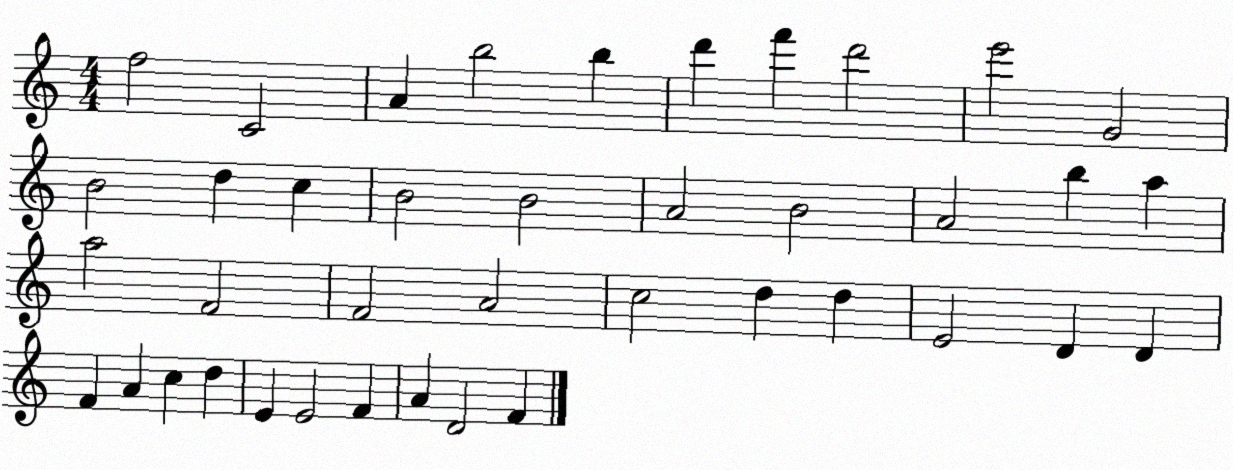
X:1
T:
M:4/4
L:1/8
K:C
f4 C4 | A2 b4 b2 | d'2 f'2 d'4 | e'4 G4 |
B4 d2 c2 | B4 B4 | A4 B4 | A4 b2 a2 |
a4 F4 | F4 A4 | c4 d2 d2 | E4 D2 D2 |
F2 A2 c2 d2 | E2 E4 F2 | A2 D4 F2 |]